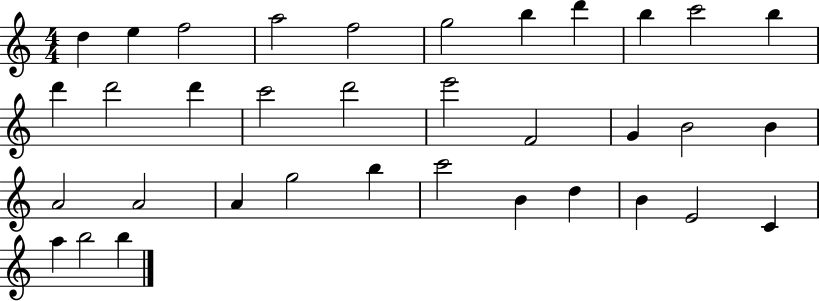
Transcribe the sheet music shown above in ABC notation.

X:1
T:
M:4/4
L:1/8
K:C
d2 e2 f4 | a4 f4 | g4 b2 d'2 | b2 c'4 b2 |
d'2 d'4 d'2 | c'4 d'4 | e'4 F4 | G2 B4 B2 |
A4 A4 | A2 g4 b2 | c'4 B2 d2 | B2 E4 C2 |
a2 b4 b2 |]